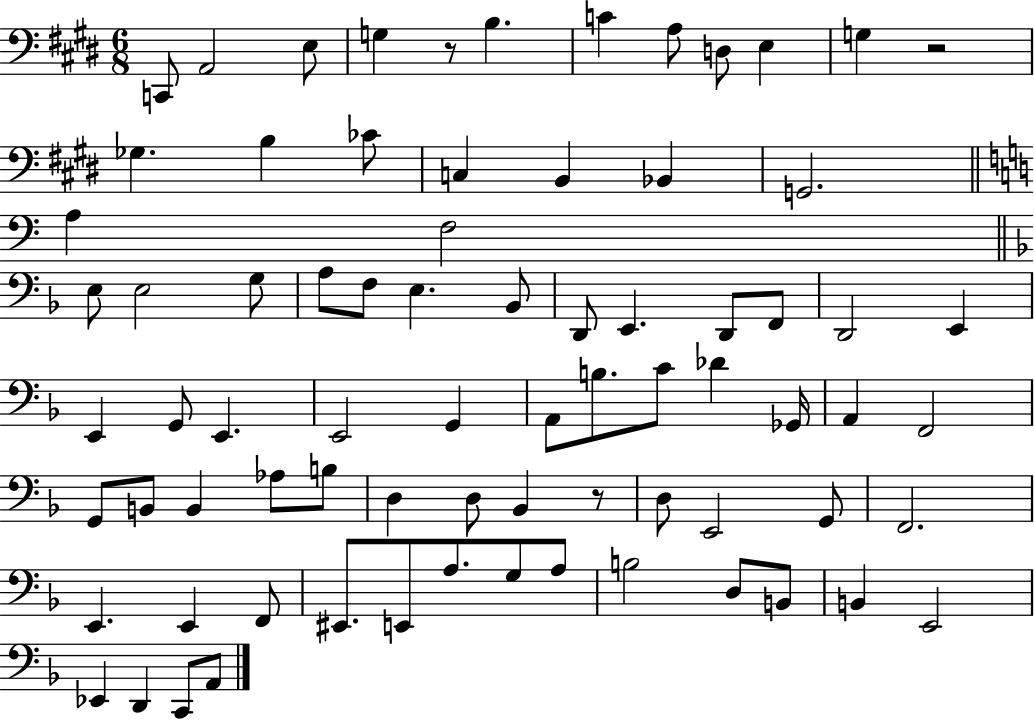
{
  \clef bass
  \numericTimeSignature
  \time 6/8
  \key e \major
  c,8 a,2 e8 | g4 r8 b4. | c'4 a8 d8 e4 | g4 r2 | \break ges4. b4 ces'8 | c4 b,4 bes,4 | g,2. | \bar "||" \break \key c \major a4 f2 | \bar "||" \break \key f \major e8 e2 g8 | a8 f8 e4. bes,8 | d,8 e,4. d,8 f,8 | d,2 e,4 | \break e,4 g,8 e,4. | e,2 g,4 | a,8 b8. c'8 des'4 ges,16 | a,4 f,2 | \break g,8 b,8 b,4 aes8 b8 | d4 d8 bes,4 r8 | d8 e,2 g,8 | f,2. | \break e,4. e,4 f,8 | eis,8. e,8 a8. g8 a8 | b2 d8 b,8 | b,4 e,2 | \break ees,4 d,4 c,8 a,8 | \bar "|."
}